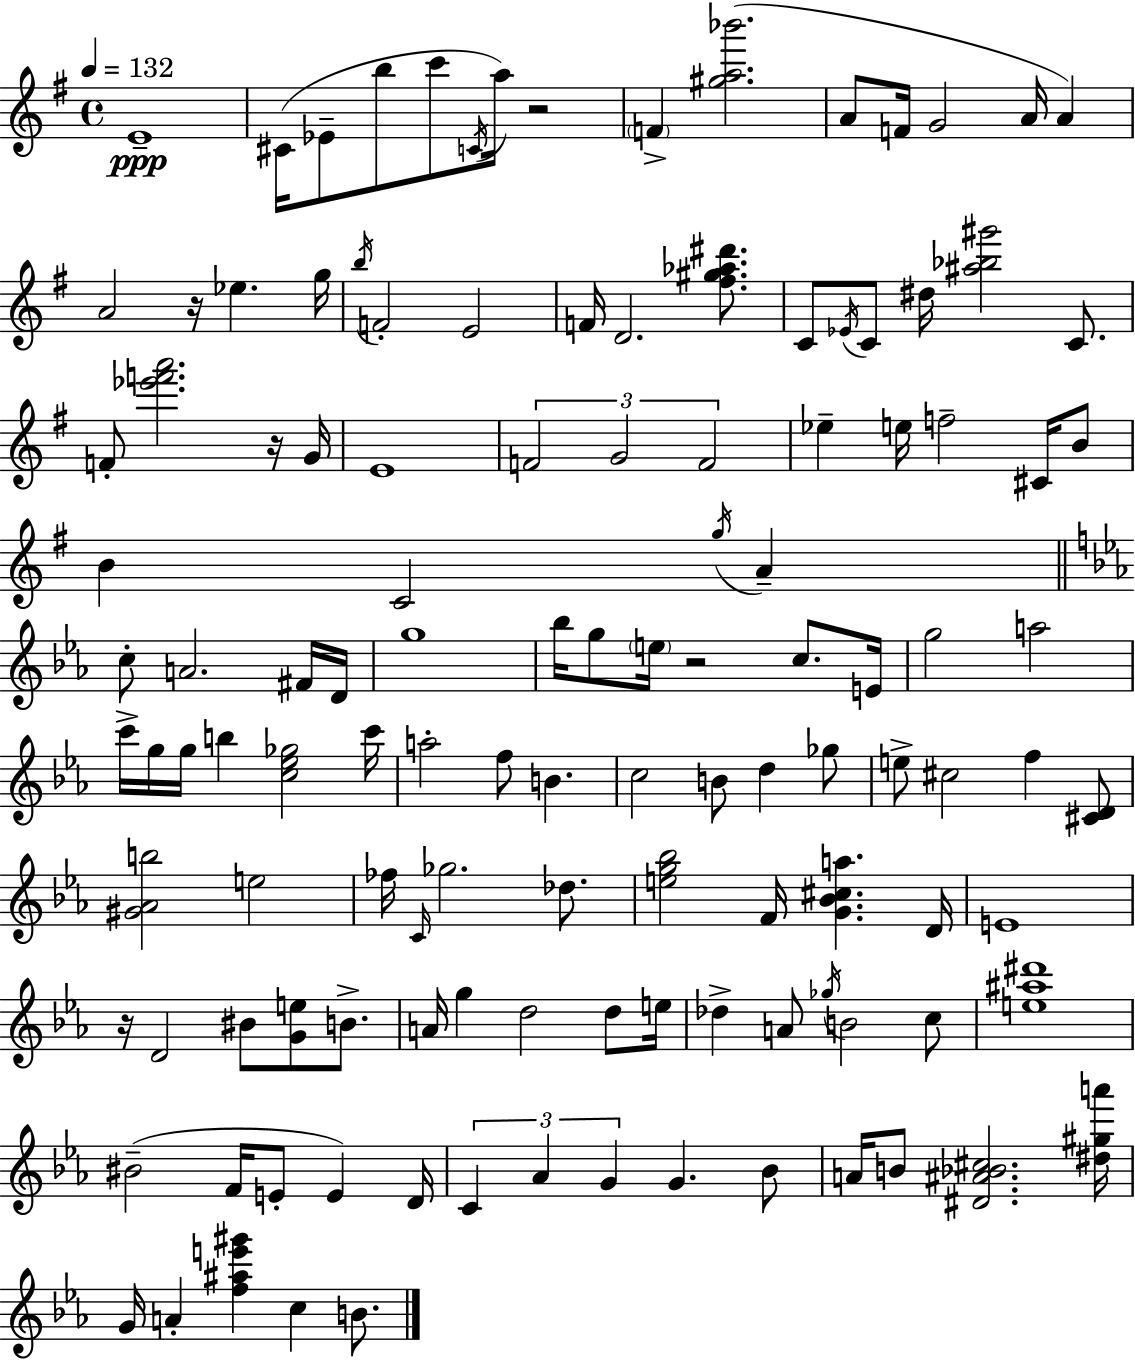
E4/w C#4/s Eb4/e B5/e C6/e {C4/s} A5/s R/h F4/q [G#5,A5,Bb6]/h. A4/e F4/s G4/h A4/s A4/q A4/h R/s Eb5/q. G5/s {B5/s} F4/h E4/h F4/s D4/h. [F#5,G#5,Ab5,D#6]/e. C4/e {Eb4/s} C4/e D#5/s [A#5,Bb5,G#6]/h C4/e. F4/e [Eb6,F6,A6]/h. R/s G4/s E4/w 3(F4/h G4/h F4/h) Eb5/q E5/s F5/h C#4/s B4/e B4/q C4/h {G5/s} A4/q C5/e A4/h. F#4/s D4/s G5/w Bb5/s G5/e E5/s R/h C5/e. E4/s G5/h A5/h C6/s G5/s G5/s B5/q [C5,Eb5,Gb5]/h C6/s A5/h F5/e B4/q. C5/h B4/e D5/q Gb5/e E5/e C#5/h F5/q [C#4,D4]/e [G#4,Ab4,B5]/h E5/h Fb5/s {C4/s} Gb5/h. Db5/e. [E5,G5,Bb5]/h F4/s [G4,Bb4,C#5,A5]/q. D4/s E4/w R/s D4/h B#4/e [G4,E5]/e B4/e. A4/s G5/q D5/h D5/e E5/s Db5/q A4/e {Gb5/s} B4/h C5/e [E5,A#5,D#6]/w B#4/h F4/s E4/e E4/q D4/s 3(C4/q Ab4/q G4/q) G4/q. Bb4/e A4/s B4/e [D#4,A#4,Bb4,C#5]/h. [D#5,G#5,A6]/s G4/s A4/q [F5,A#5,E6,G#6]/q C5/q B4/e.